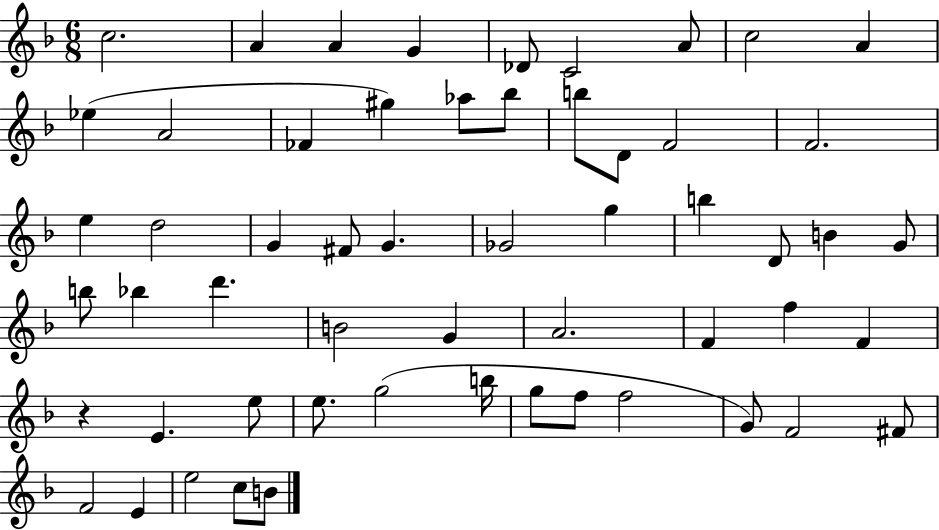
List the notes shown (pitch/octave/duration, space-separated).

C5/h. A4/q A4/q G4/q Db4/e C4/h A4/e C5/h A4/q Eb5/q A4/h Fb4/q G#5/q Ab5/e Bb5/e B5/e D4/e F4/h F4/h. E5/q D5/h G4/q F#4/e G4/q. Gb4/h G5/q B5/q D4/e B4/q G4/e B5/e Bb5/q D6/q. B4/h G4/q A4/h. F4/q F5/q F4/q R/q E4/q. E5/e E5/e. G5/h B5/s G5/e F5/e F5/h G4/e F4/h F#4/e F4/h E4/q E5/h C5/e B4/e